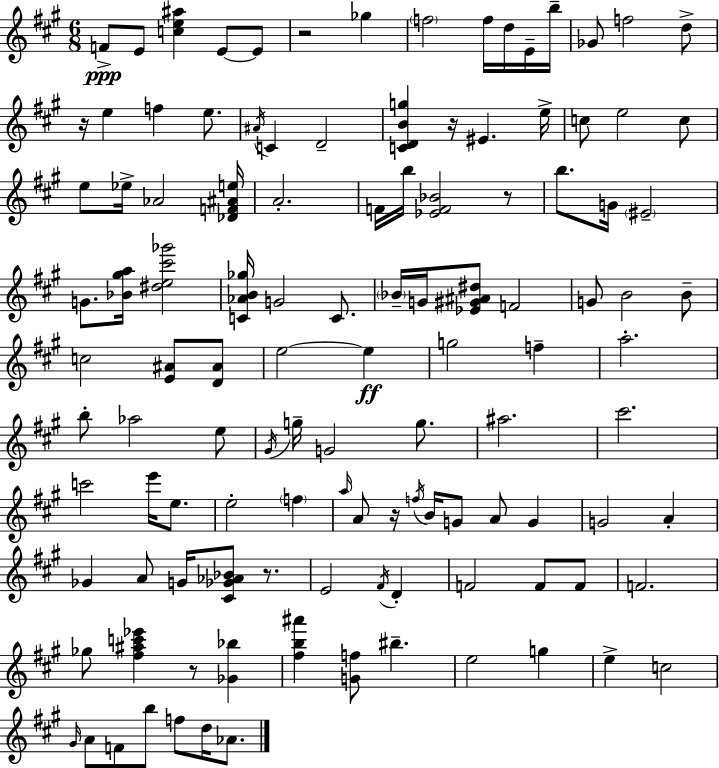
X:1
T:
M:6/8
L:1/8
K:A
!ppp!!accent!=F E [=ce^a]2 E- E | z4 _g2 | =f4 =f/2 d/2 !tenuto!E/2 !tenuto!b/2 | _G =f4 !accent!d |
z/2 e2 =f2 e3/2 | {/^A/2} =C2 !tenuto!D4 | [=CDB=g]2 z/2 ^E3 !accent!=e/2 | =c e4 =c |
e !accent!_e/2 _A4 [_D=F^A=e]/2 | .A6 | =F/2 b/2 [_E=F_B]4 z | b3/2 =G/2 !tenuto!^E4 |
=G3/2 [_B^ga]/2 [^dec'_g']4 | [=C_AB_g]/2 =G4 =C3/2 | !tenuto!_B/2 =G/2 [_E^G^A^d] =F4 | =G B4 !tenuto!B |
=c4 [E^A] [D^A] | e4- !ff!e2 | =g4 !tenuto!=f2 | .a6 |
.b _a4 e | {/G/2} !tenuto!=g/2 =G4 =g3/2 | ^a6 | c'6 |
=c'4 e'/2 e3/2 | .e4 =f2 | {a/2} A z/2 {/=f/2} B/2 =G A =G2 | =G4 .A2 |
_G2 A =G/2 [C_G_A_B] z3/2 | E4 {/F/2} .D2 | =F4 =F =F | =F6 |
_g [f^a=c'_e']2 z [_G_b]2 | [fb^a']2 [=G=f] !tenuto!^b3 | e4 =g2 | !accent!e2 =c4 |
{G/2} A =F b =f d/2 _A3/2 |]